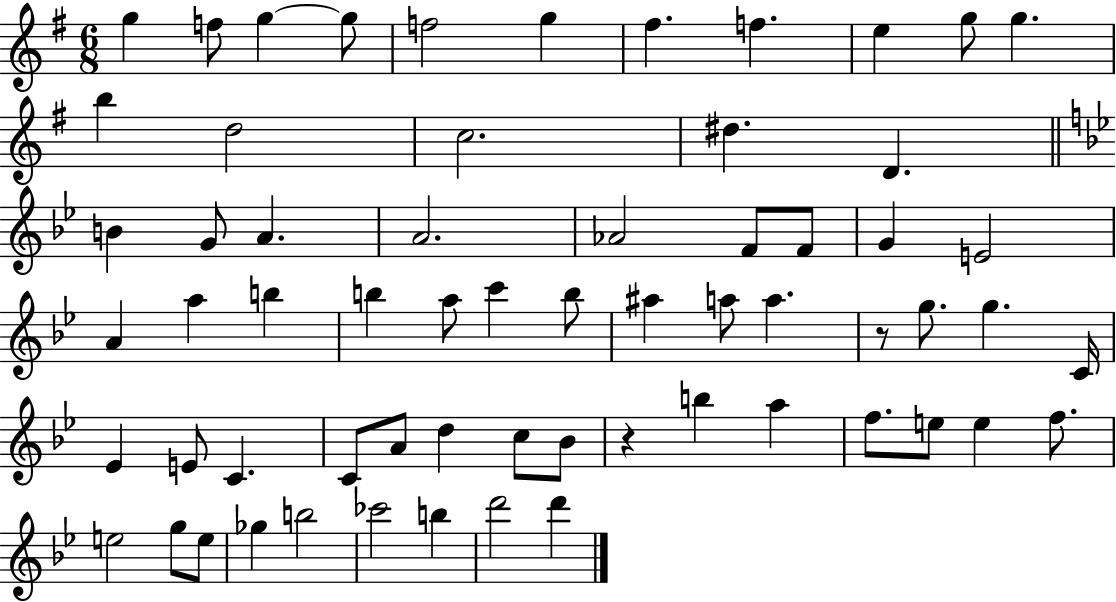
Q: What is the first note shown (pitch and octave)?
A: G5